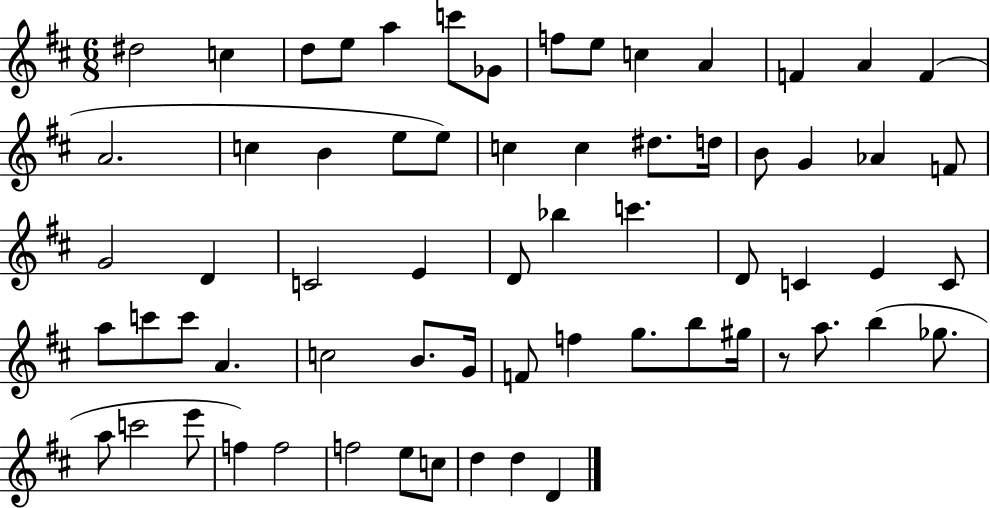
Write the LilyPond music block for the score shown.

{
  \clef treble
  \numericTimeSignature
  \time 6/8
  \key d \major
  dis''2 c''4 | d''8 e''8 a''4 c'''8 ges'8 | f''8 e''8 c''4 a'4 | f'4 a'4 f'4( | \break a'2. | c''4 b'4 e''8 e''8) | c''4 c''4 dis''8. d''16 | b'8 g'4 aes'4 f'8 | \break g'2 d'4 | c'2 e'4 | d'8 bes''4 c'''4. | d'8 c'4 e'4 c'8 | \break a''8 c'''8 c'''8 a'4. | c''2 b'8. g'16 | f'8 f''4 g''8. b''8 gis''16 | r8 a''8. b''4( ges''8. | \break a''8 c'''2 e'''8 | f''4) f''2 | f''2 e''8 c''8 | d''4 d''4 d'4 | \break \bar "|."
}